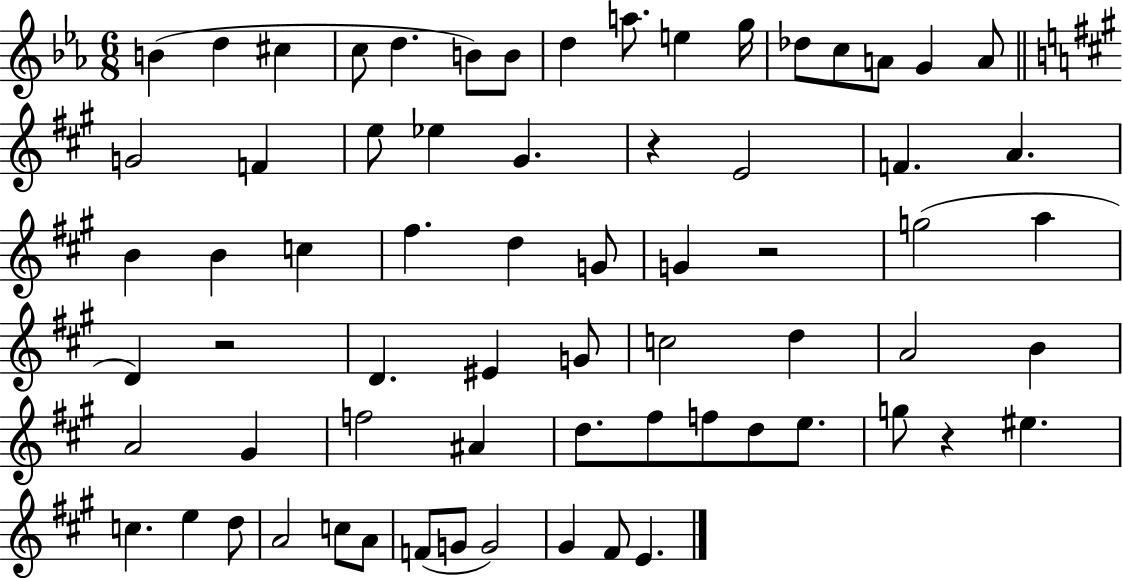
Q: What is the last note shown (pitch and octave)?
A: E4